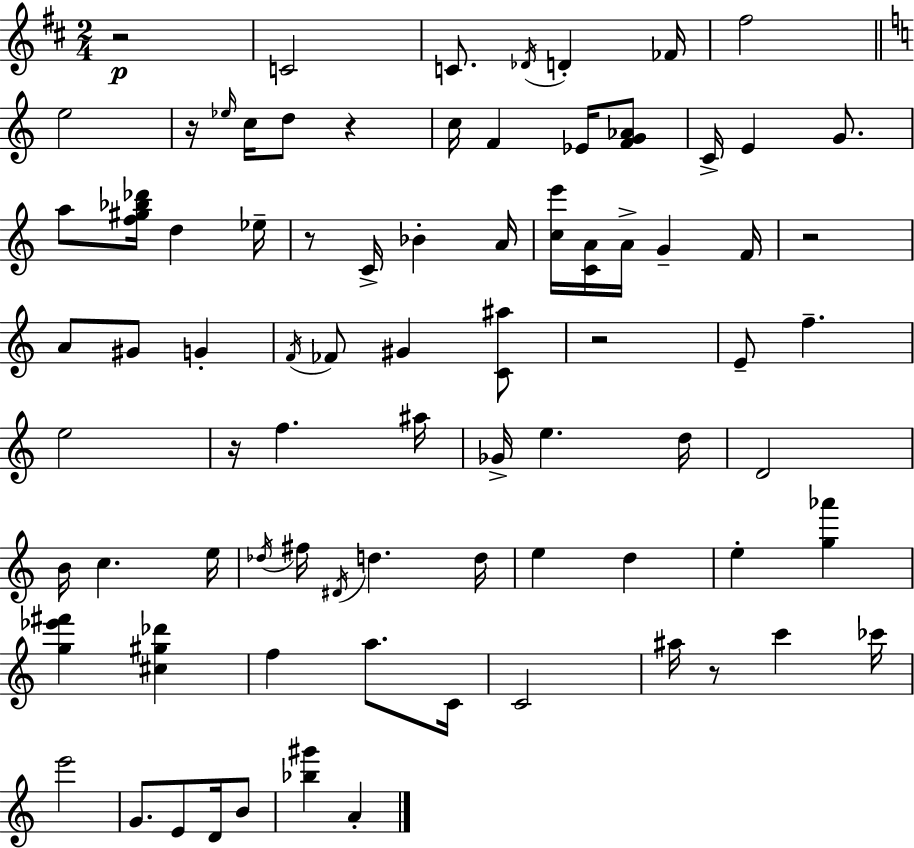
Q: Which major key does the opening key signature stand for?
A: D major